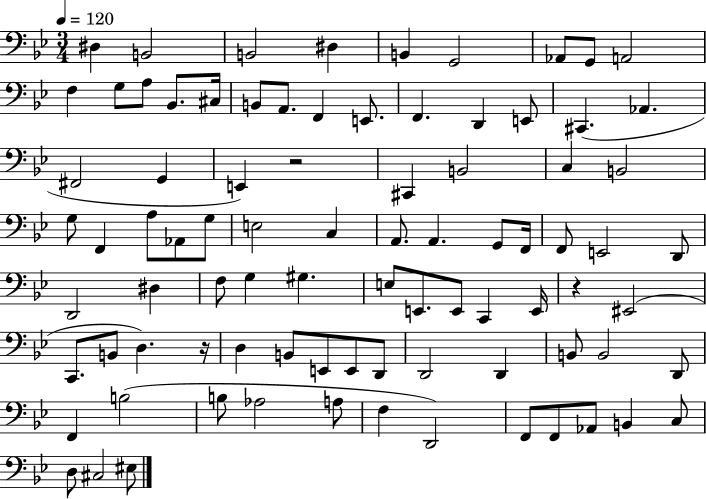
X:1
T:
M:3/4
L:1/8
Q:1/4=120
K:Bb clef=bass
^D,2 =B,,4 | =B,,4 ^D,2 | =B,,2 G,,4 | _A,, G,, =A,,4 |
F,2 G, A, B,,3/2 ^C,/2 | =B,, A,,3/2 F,,2 =E,,3/2 | F,,3 D,,2 =E,, | (^C,,3 _A,,3 |
^F,,4 G,,2 | =E,,2) z4 | ^C,,2 =B,,4 | C,2 =B,,4 |
G, F,,2 A, _A,, G, | =E,4 C,2 | A,,3/2 A,,3 G,, F,,/2 | F,, =E,,4 D,, |
D,,4 ^D,2 | F, G,2 ^G,3 | =E, =E,,3/2 =E,, C,,2 =E,,/2 | z2 (^E,,4 |
C,,3/2 =B,, D,3) z/2 | D,2 =B,, =E,, =E,, D,, | D,,4 D,,2 | =B,, =B,,4 D,, |
F,,2 (=B,4 | =B, _A,4 =A, | F,2 D,,4) | F,, F,, _A,, =B,,2 C, |
D, ^C,4 ^E, |]